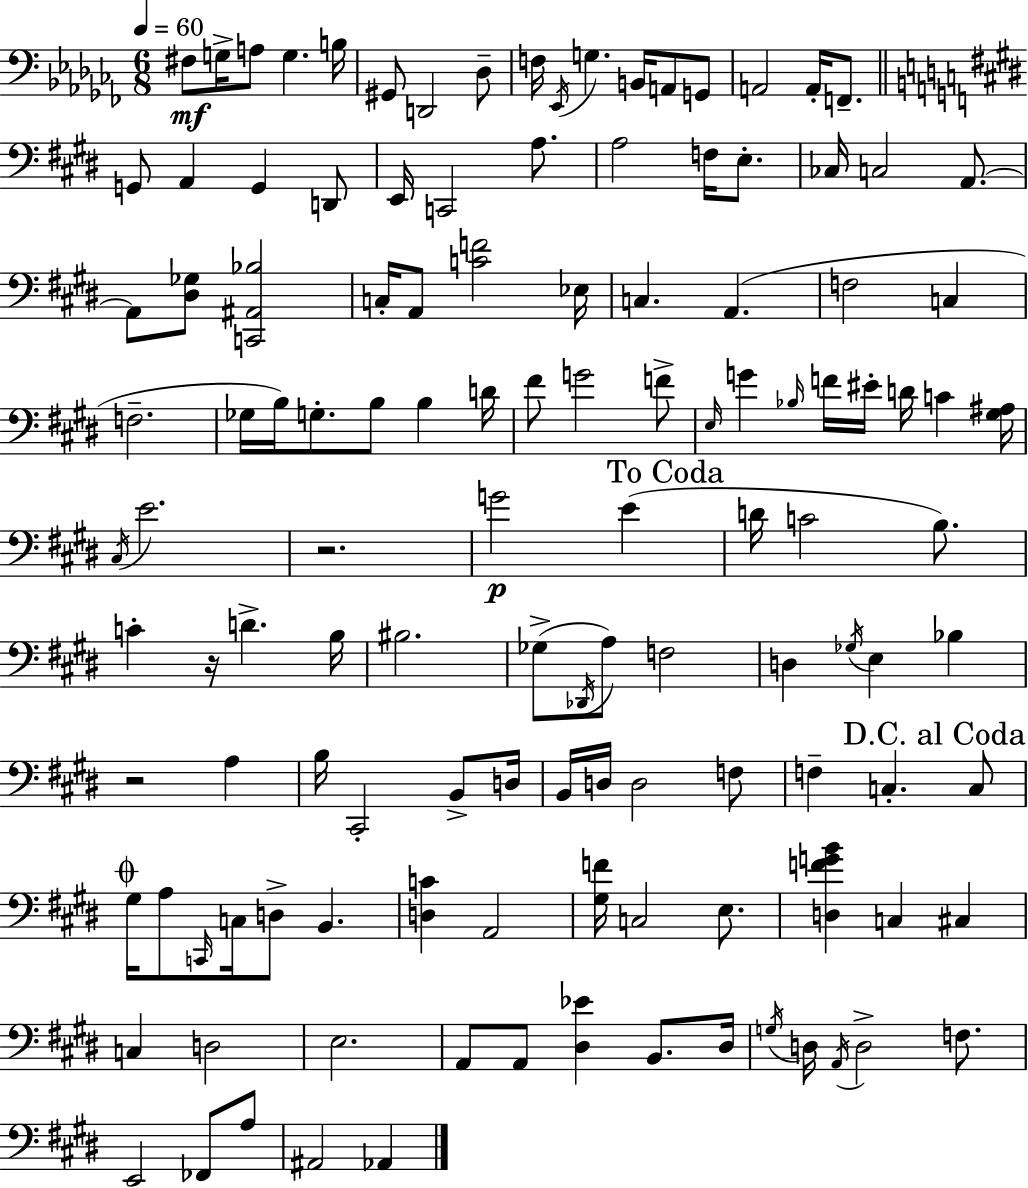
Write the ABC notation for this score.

X:1
T:
M:6/8
L:1/8
Q:1/4=60
K:Abm clef=bass
!mf!^F, !accent!=G,/2 =A, =G,3 =B,/2 | ^G,, =D,,4 !tenuto!_D, | =F,/2 {/E,,/2} =G,3 =B,,/2 =A,, =G,, | =A,,4 .=A,,/2 !tenuto!=F,,3/2 ||
K:E clef=bass
=G,, A,,2 =G,,2 =D,, | E,,/2 =C,,4 A,3/2 | A,4 =F,/2 .E,3/2 | _C,/2 =C,4 A,,3/2- |
A,, [D,_G,] [=C,,^A,,_B,]4 | .=C,/2 A,, [=C=F]4 _E,/2 | =C,3 (A,,3 | =F,4 =C,2 |
!tenuto!=F,6 | _G,/2 B,/2) .=G,3/2 B, B,2 =D/2 | F =G4 !accent!=F | {E,/2} =G2 {_B,/2} =F/2 .^E/2 =D/2 =C2 [^G,^A,]/2 |
{/C,/2} E6 | z6 | !p!=G4 (E2 "^To Coda"| =D/2 =C4 B,3/2) |
.=C2 z/2 !accent!=D3 B,/2 | ^B,6 | (!accent!_G, {/_D,,/2} A,) =F,4 | =D,2 {/_G,/2} E,2 _B,2 |
z4 A,2 | B,/2 .C,,4 !accent!B,, =D,/2 | B,,/2 =D,/2 =D,4 =F, | !tenuto!=F,2 .=C,3 =C, "^D.C. al Coda"|
!coda!G,/2 A, {=C,,/2} =C,/2 !accent!=D, B,,3 | [=D,=C]2 A,,4 | [G,=F]/2 =C,4 E,3/2 | [=D,=F=GB]2 =C,2 ^C,2 |
=C,2 =D,4 | E,6 | A,, A,, [D,_E]2 B,,3/2 D,/2 | {/=G,/2} =D,/2 {/A,,/2} !accent!=D,4 =F,3/2 |
E,,4 _F,, A, | ^A,,4 _A,,2 |]